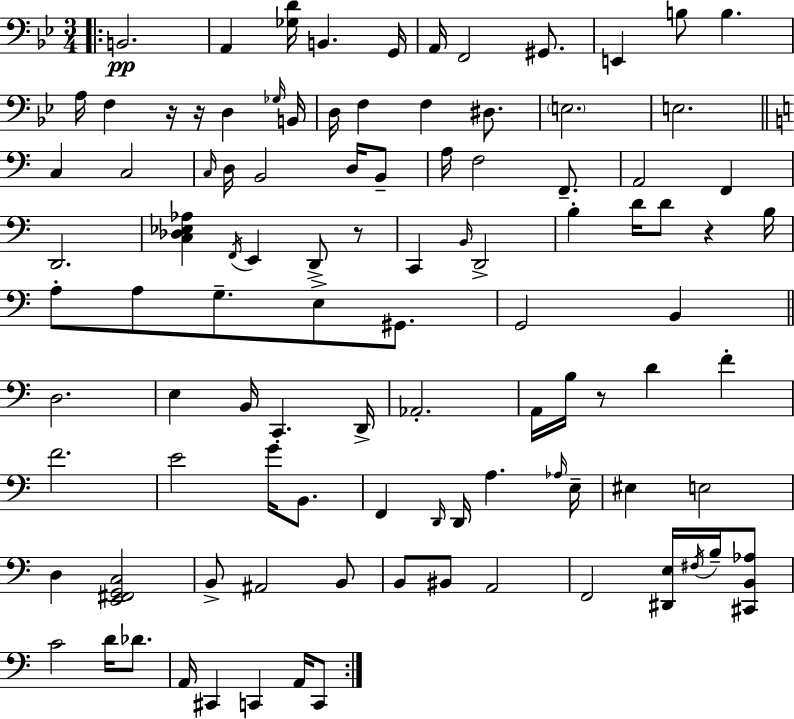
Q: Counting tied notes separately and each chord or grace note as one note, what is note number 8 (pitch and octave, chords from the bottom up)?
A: G#2